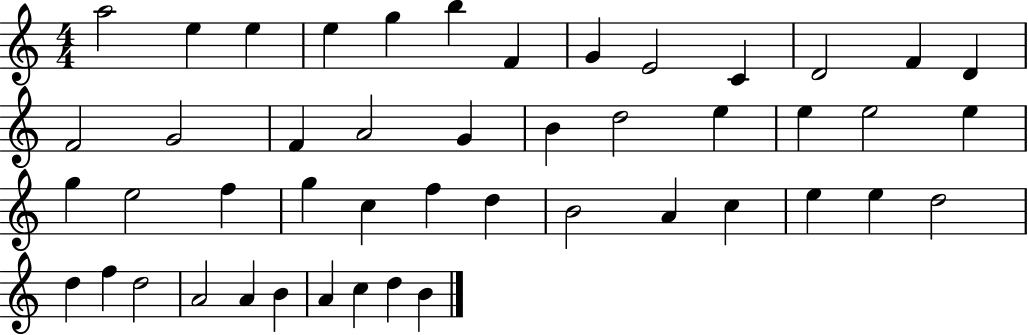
{
  \clef treble
  \numericTimeSignature
  \time 4/4
  \key c \major
  a''2 e''4 e''4 | e''4 g''4 b''4 f'4 | g'4 e'2 c'4 | d'2 f'4 d'4 | \break f'2 g'2 | f'4 a'2 g'4 | b'4 d''2 e''4 | e''4 e''2 e''4 | \break g''4 e''2 f''4 | g''4 c''4 f''4 d''4 | b'2 a'4 c''4 | e''4 e''4 d''2 | \break d''4 f''4 d''2 | a'2 a'4 b'4 | a'4 c''4 d''4 b'4 | \bar "|."
}